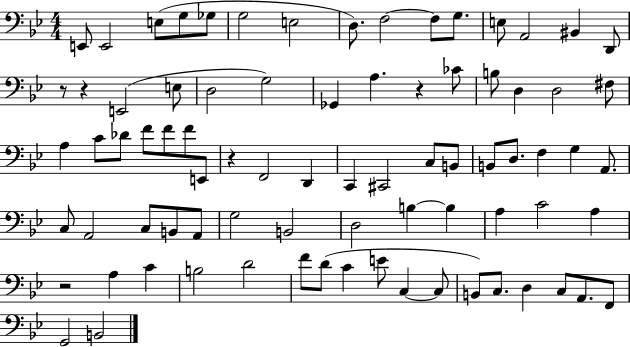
E2/e E2/h E3/e G3/e Gb3/e G3/h E3/h D3/e. F3/h F3/e G3/e. E3/e A2/h B#2/q D2/e R/e R/q E2/h E3/e D3/h G3/h Gb2/q A3/q. R/q Cb4/e B3/e D3/q D3/h F#3/e A3/q C4/e Db4/e F4/e F4/e F4/e E2/e R/q F2/h D2/q C2/q C#2/h C3/e B2/e B2/e D3/e. F3/q G3/q A2/e. C3/e A2/h C3/e B2/e A2/e G3/h B2/h D3/h B3/q B3/q A3/q C4/h A3/q R/h A3/q C4/q B3/h D4/h F4/e D4/e C4/q E4/e C3/q C3/e B2/e C3/e. D3/q C3/e A2/e. F2/e G2/h B2/h